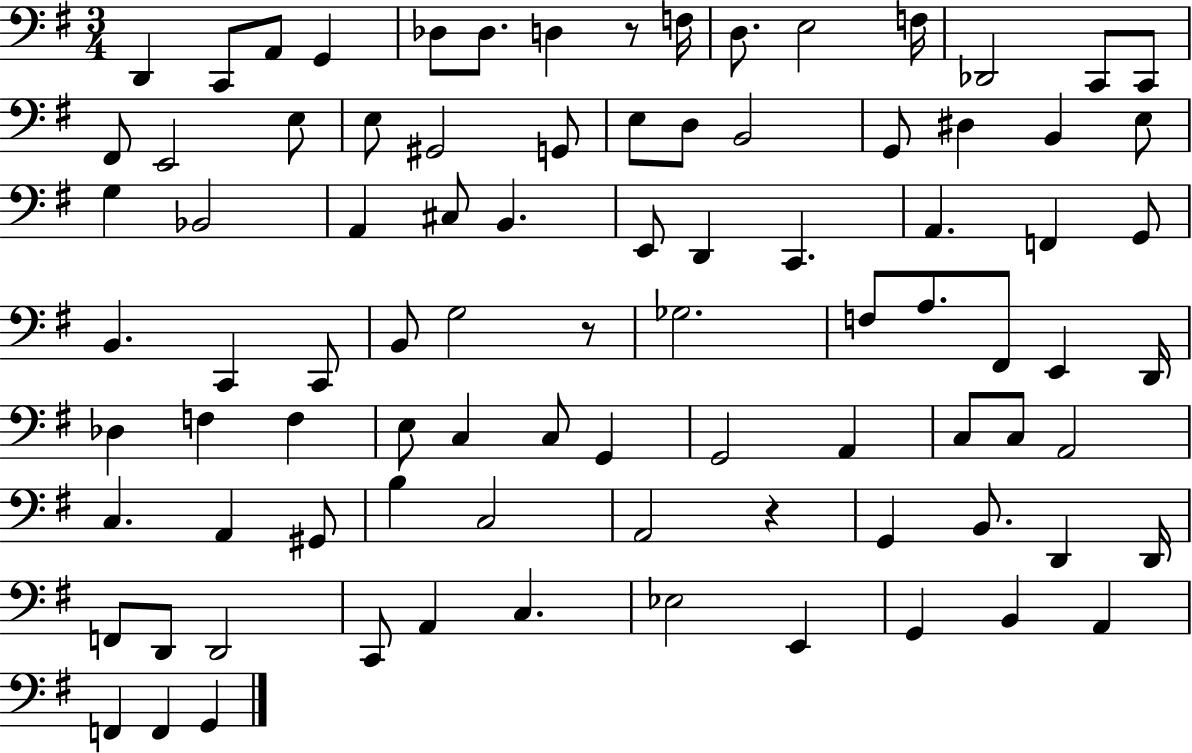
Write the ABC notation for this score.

X:1
T:
M:3/4
L:1/8
K:G clef=bass
D,,2 C,, A,, G,,2 | _D, _D,3/2 =D,2 z =F,/2 | D,3/2 E,4 =F,/2 | _D,,4 C,, C,, |
F,, E,,4 E, | E, ^G,,4 =G,, | E, D, B,,4 | G,, ^D,2 B,,2 E, |
G,2 _B,,4 | A,,2 ^C, B,,3 | E,, D,,2 C,,3 | A,,3 =F,,2 G,, |
B,,3 C,,2 C,, | B,, G,4 z | _G,6 | =F, A,3/2 ^F,, E,,2 D,,/2 |
_D,2 =F,2 =F,2 | E, C,2 C, G,,2 | G,,4 A,,2 | C, C, A,,4 |
C,3 A,,2 ^G,, | B,2 C,4 | A,,4 z2 | G,,2 B,,3/2 D,,2 D,,/2 |
=F,, D,, D,,4 | C,, A,,2 C,3 | _E,4 =E,,2 | G,,2 B,,2 A,,2 |
=F,,2 =F,,2 G,,2 |]